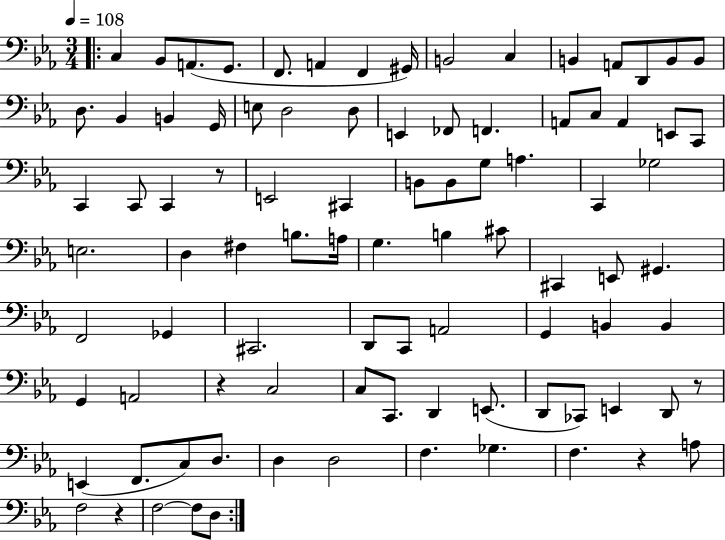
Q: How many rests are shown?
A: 5